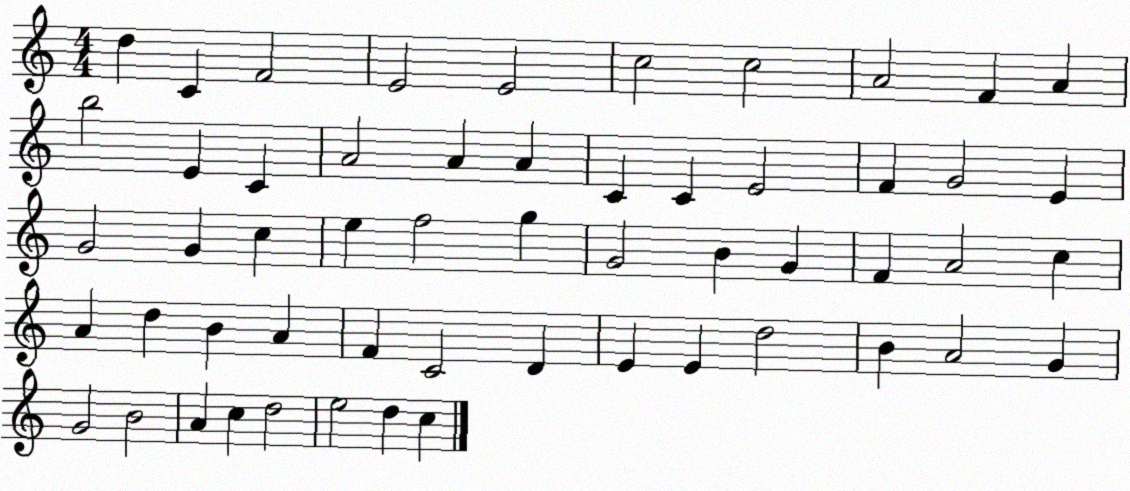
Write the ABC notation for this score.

X:1
T:
M:4/4
L:1/8
K:C
d2 C2 F4 | E4 E4 | c4 c4 | A4 F2 A2 |
b4 E2 C2 | A4 A2 A2 | C2 C2 E4 | F2 G4 E2 |
G4 G2 c2 | e2 f4 g2 | G4 B2 G2 | F2 A4 c2 |
A2 d2 B2 A2 | F2 C4 D2 | E2 E2 d4 | B2 A4 G2 |
G4 B4 | A2 c2 d4 | e4 d2 c2 |]